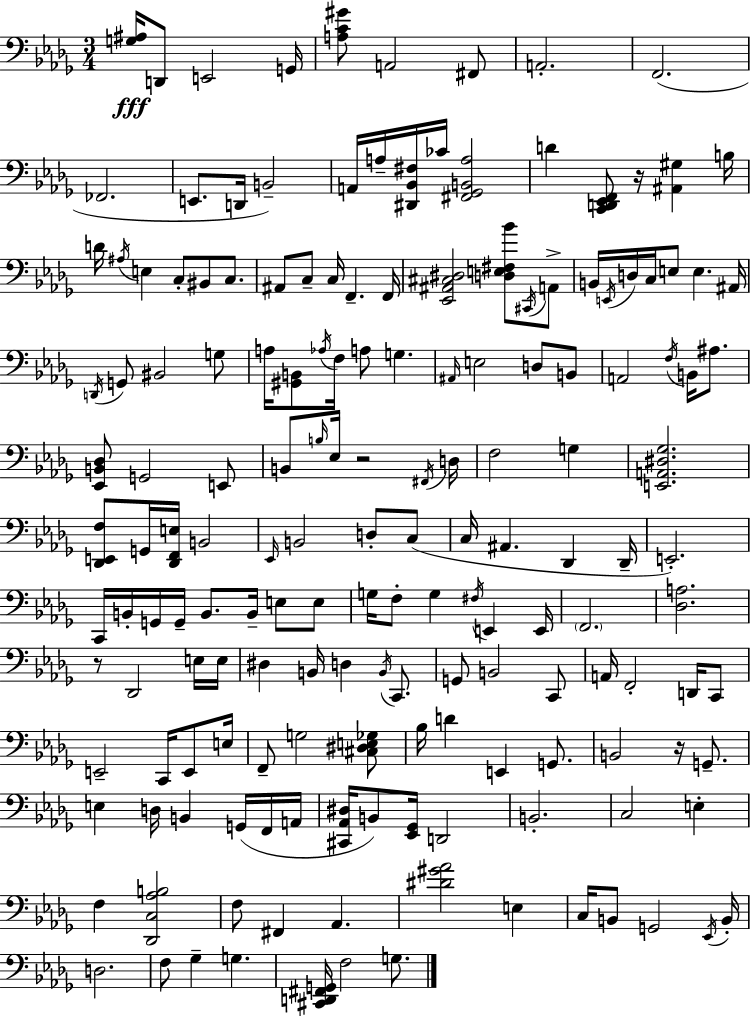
{
  \clef bass
  \numericTimeSignature
  \time 3/4
  \key bes \minor
  <g ais>16\fff d,8 e,2 g,16 | <a c' gis'>8 a,2 fis,8 | a,2.-. | f,2.( | \break fes,2. | e,8. d,16 b,2--) | a,16 a16-- <dis, bes, fis>16 ces'16 <fis, ges, b, a>2 | d'4 <c, d, ees, f,>8 r16 <ais, gis>4 b16 | \break d'16 \acciaccatura { ais16 } e4 c8-. bis,8 c8. | ais,8 c8-- c16 f,4.-- f,16 | <ees, ais, cis dis>2 <d e fis bes'>8 \acciaccatura { cis,16 } a,8-> | b,16 \acciaccatura { e,16 } d16 c16 e8 e4. ais,16 | \break \acciaccatura { d,16 } g,8 bis,2 g8 | a16 <gis, b,>8 \acciaccatura { aes16 } f16 a8 g4. | \grace { ais,16 } e2 d8 b,8 | a,2 \acciaccatura { f16 } b,16 ais8. | \break <ees, b, des>8 g,2 e,8 | b,8 \grace { b16 } ees16 r2 \acciaccatura { fis,16 } d16 | f2 g4 | <e, a, dis ges>2. | \break <des, e, f>8 g,16 <des, f, e>16 b,2 | \grace { ees,16 } b,2 d8-. c8( | c16 ais,4. des,4 des,16-- | e,2.-.) | \break c,16 b,16-. g,16 g,16-- b,8. b,16-- e8 e8 | g16 f8-. g4 \acciaccatura { fis16 } e,4 e,16 | \parenthesize f,2. | <des a>2. | \break r8 des,2 e16 e16 | dis4 b,16 d4 \acciaccatura { b,16 } c,8. | g,8 b,2 c,8 | a,16 f,2-. d,16 c,8 | \break e,2-- c,16 e,8 e16 | f,8-- g2 <cis dis e ges>8 | bes16 d'4 e,4 g,8. | b,2 r16 g,8.-- | \break e4 d16 b,4 g,16( f,16 a,16 | <cis, aes, dis>16 b,8) <ees, ges,>16 d,2 | b,2.-. | c2 e4-. | \break f4 <des, c aes b>2 | f8 fis,4 aes,4. | <dis' gis' aes'>2 e4 | c16 b,8 g,2 \acciaccatura { ees,16 } b,16-. | \break d2. | f8 ges4-- g4. | <cis, d, fis, g,>16 f2 g8. | \bar "|."
}